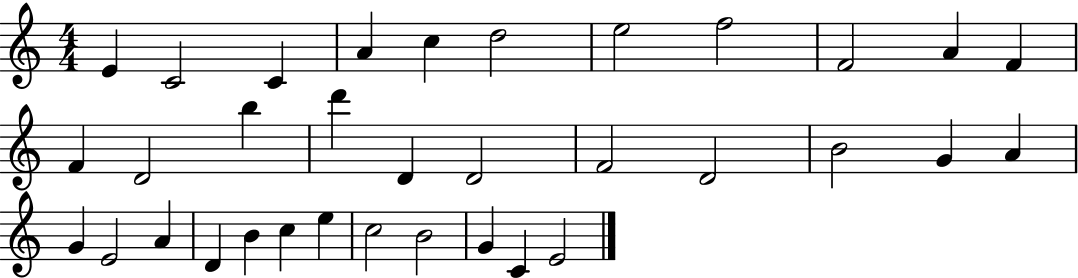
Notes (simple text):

E4/q C4/h C4/q A4/q C5/q D5/h E5/h F5/h F4/h A4/q F4/q F4/q D4/h B5/q D6/q D4/q D4/h F4/h D4/h B4/h G4/q A4/q G4/q E4/h A4/q D4/q B4/q C5/q E5/q C5/h B4/h G4/q C4/q E4/h